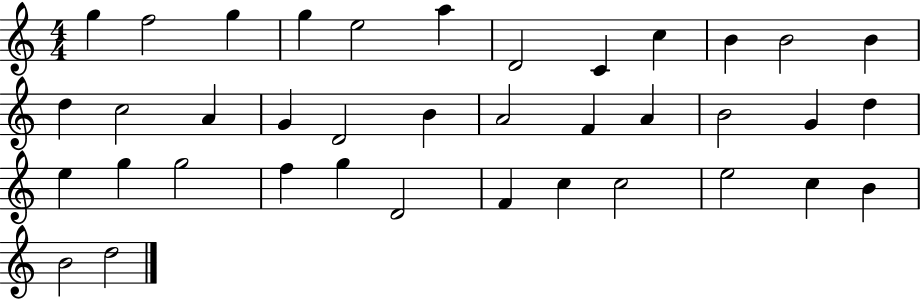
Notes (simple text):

G5/q F5/h G5/q G5/q E5/h A5/q D4/h C4/q C5/q B4/q B4/h B4/q D5/q C5/h A4/q G4/q D4/h B4/q A4/h F4/q A4/q B4/h G4/q D5/q E5/q G5/q G5/h F5/q G5/q D4/h F4/q C5/q C5/h E5/h C5/q B4/q B4/h D5/h